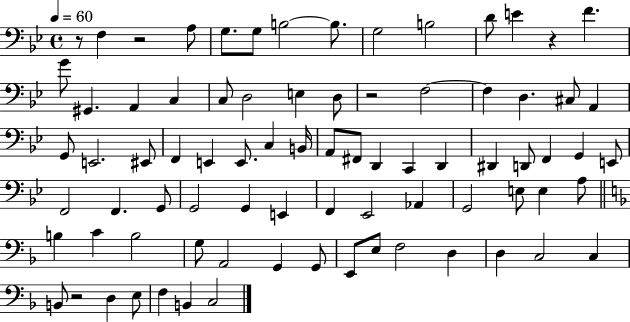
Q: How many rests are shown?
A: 5